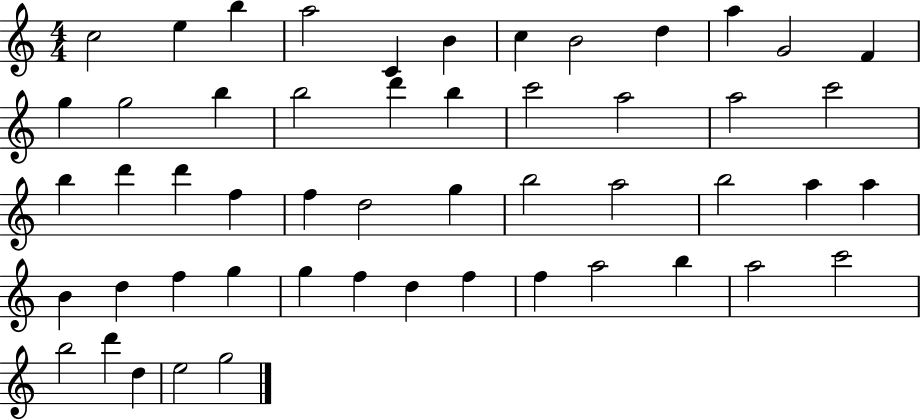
X:1
T:
M:4/4
L:1/8
K:C
c4 e2 b2 | a4 C2 B2 | c2 B4 d2 | a2 G4 F2 |
g2 g4 b2 | b4 d'2 b2 | c'4 a4 | a4 c'4 |
b2 d'2 d'2 f2 | f2 d4 g2 | b4 a4 | b4 a2 a2 |
B2 d2 f2 g2 | g2 f2 d2 f2 | f2 a4 b2 | a4 c'4 |
b4 d'2 d2 | e4 g4 |]